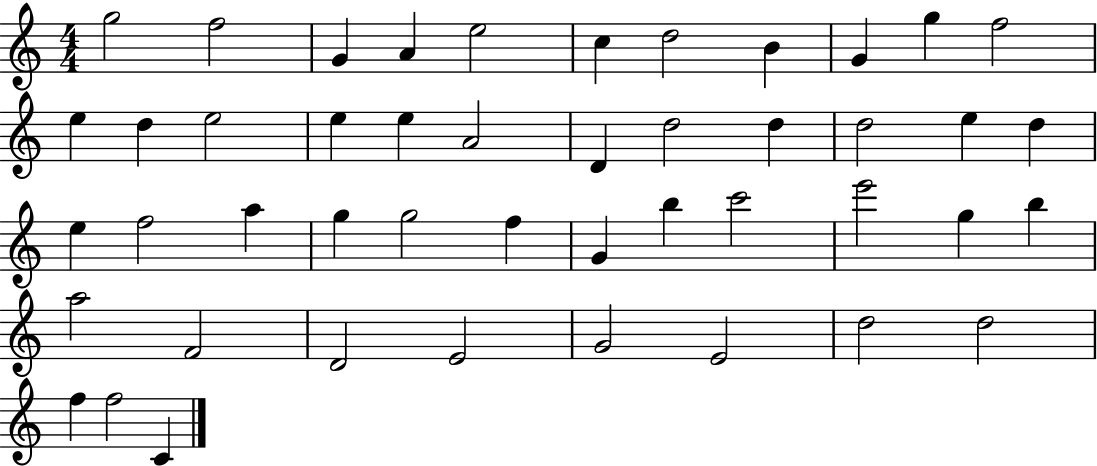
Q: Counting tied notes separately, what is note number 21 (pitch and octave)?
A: D5